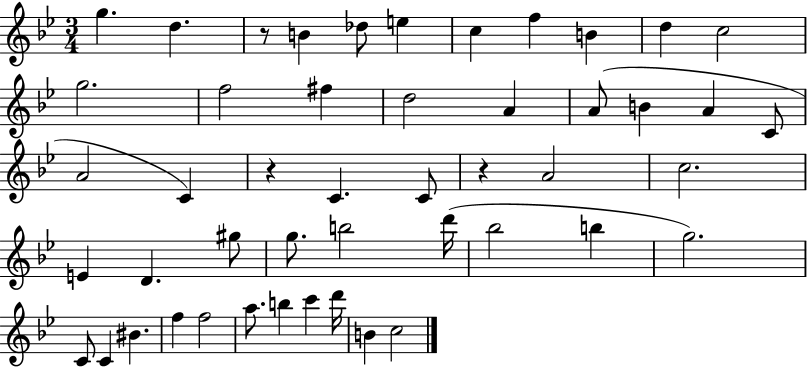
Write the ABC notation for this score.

X:1
T:
M:3/4
L:1/8
K:Bb
g3 d3 | z =B2 _d =e2 | c2 f2 =B2 | d2 c4 |
g6 | f4 ^f2 | d4 A2 | (A =B2 A2 C |
A4 C2) | z2 C3 C | z2 A4 | c6 |
=E2 D3 ^g | g3/2 =b4 (d'/2 | b4 =b2 | g6) |
C C2 ^B3 | f2 f4 | a3/2 =b2 c'2 d'/2 | =B2 c4 |]